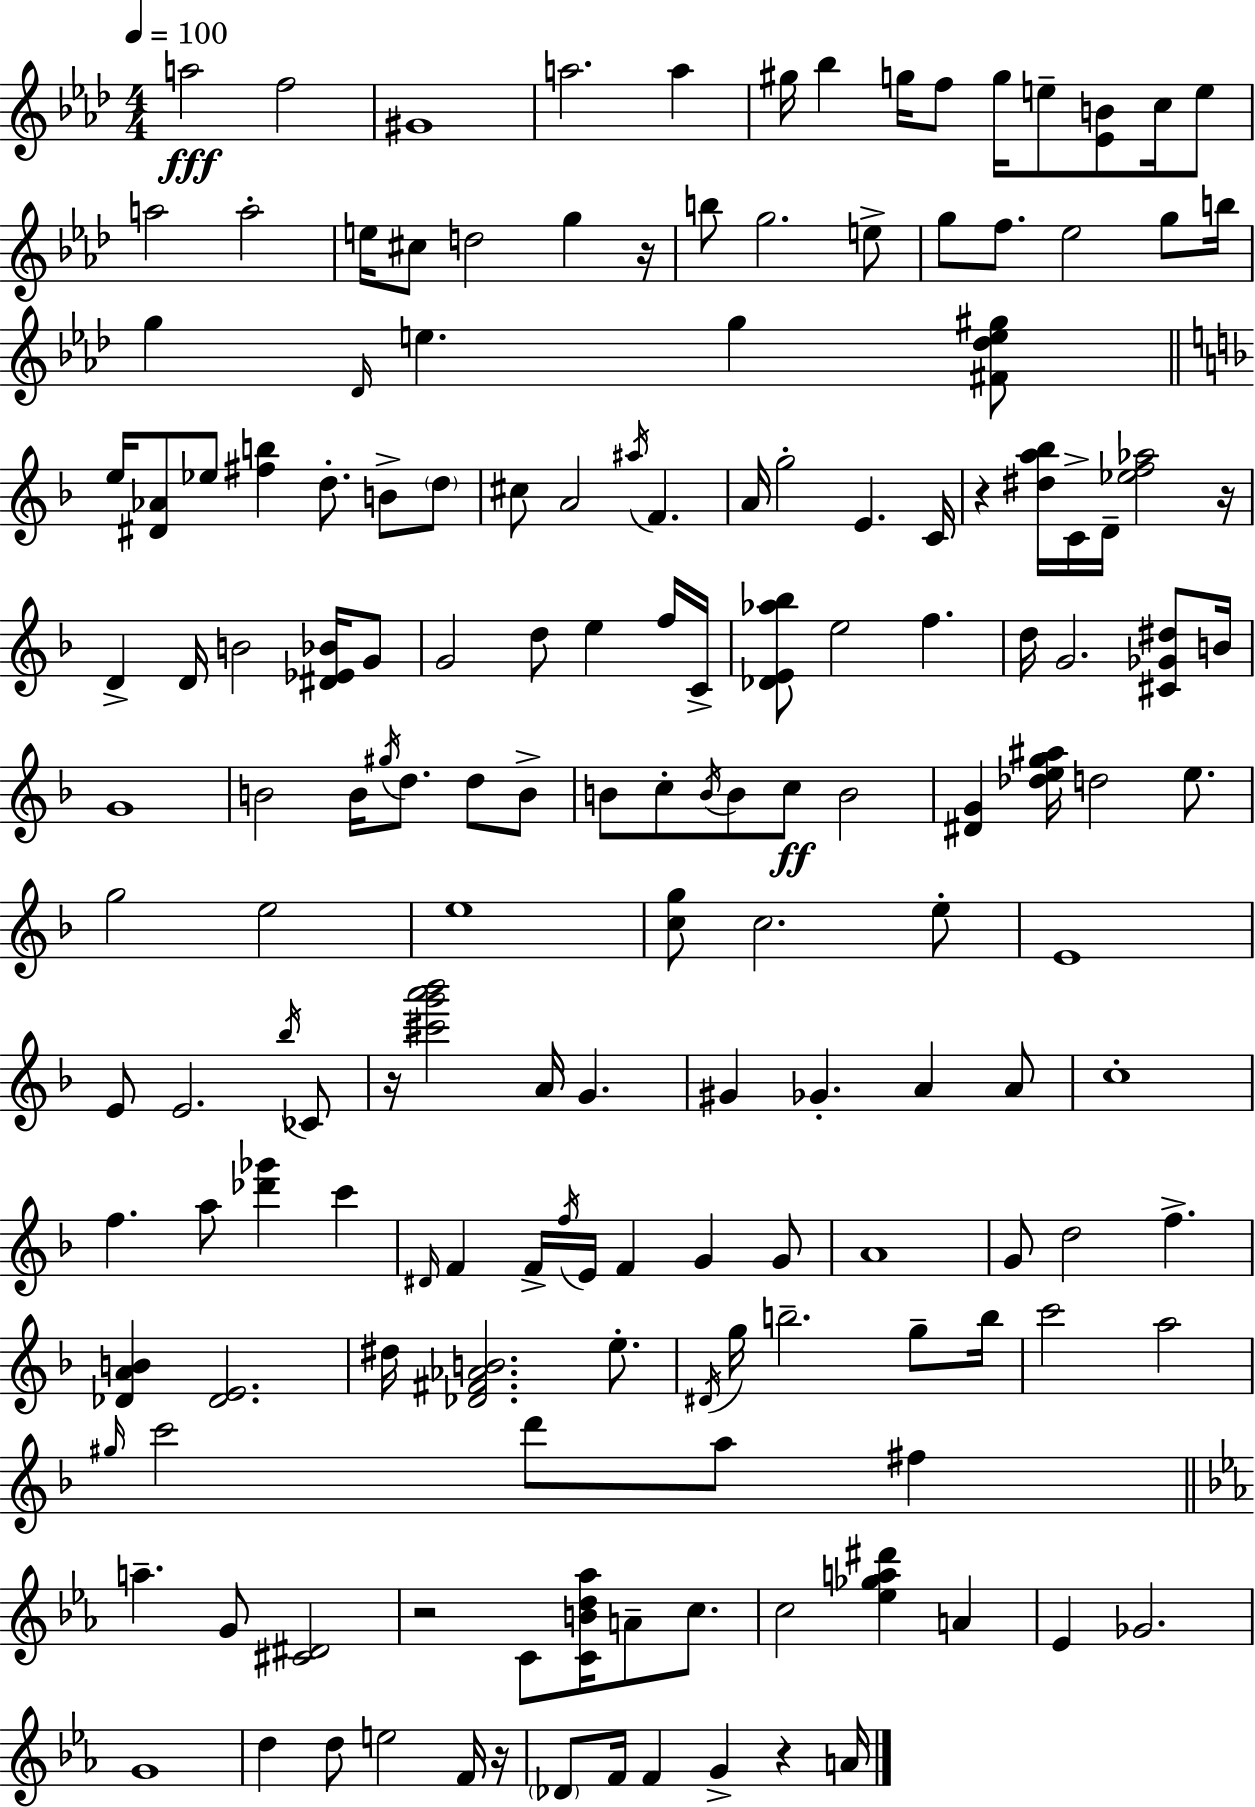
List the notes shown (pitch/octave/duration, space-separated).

A5/h F5/h G#4/w A5/h. A5/q G#5/s Bb5/q G5/s F5/e G5/s E5/e [Eb4,B4]/e C5/s E5/e A5/h A5/h E5/s C#5/e D5/h G5/q R/s B5/e G5/h. E5/e G5/e F5/e. Eb5/h G5/e B5/s G5/q {Db4/s} E5/q. G5/q [F#4,Db5,E5,G#5]/e E5/s [D#4,Ab4]/e Eb5/e [F#5,B5]/q D5/e. B4/e D5/e C#5/e A4/h {A#5/s} F4/q. A4/s G5/h E4/q. C4/s R/q [D#5,A5,Bb5]/s C4/s D4/s [Eb5,F5,Ab5]/h R/s D4/q D4/s B4/h [D#4,Eb4,Bb4]/s G4/e G4/h D5/e E5/q F5/s C4/s [Db4,E4,Ab5,Bb5]/e E5/h F5/q. D5/s G4/h. [C#4,Gb4,D#5]/e B4/s G4/w B4/h B4/s {G#5/s} D5/e. D5/e B4/e B4/e C5/e {B4/s} B4/e C5/e B4/h [D#4,G4]/q [Db5,E5,G5,A#5]/s D5/h E5/e. G5/h E5/h E5/w [C5,G5]/e C5/h. E5/e E4/w E4/e E4/h. {Bb5/s} Cb4/e R/s [C#6,G6,A6,Bb6]/h A4/s G4/q. G#4/q Gb4/q. A4/q A4/e C5/w F5/q. A5/e [Db6,Gb6]/q C6/q {D#4/s} F4/q F4/s {F5/s} E4/s F4/q G4/q G4/e A4/w G4/e D5/h F5/q. [Db4,A4,B4]/q [Db4,E4]/h. D#5/s [Db4,F#4,Ab4,B4]/h. E5/e. {D#4/s} G5/s B5/h. G5/e B5/s C6/h A5/h {G#5/s} C6/h D6/e A5/e F#5/q A5/q. G4/e [C#4,D#4]/h R/h C4/e [C4,B4,D5,Ab5]/s A4/e C5/e. C5/h [Eb5,Gb5,A5,D#6]/q A4/q Eb4/q Gb4/h. G4/w D5/q D5/e E5/h F4/s R/s Db4/e F4/s F4/q G4/q R/q A4/s